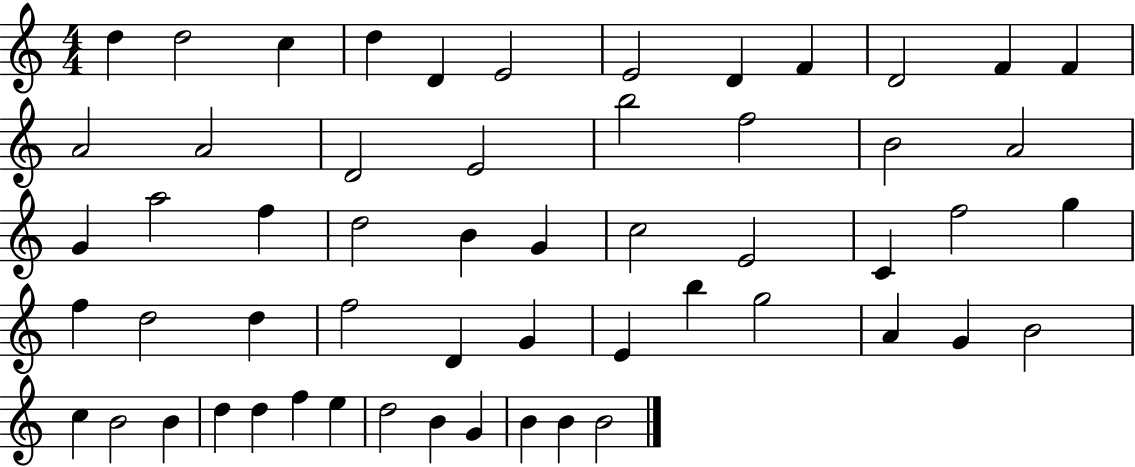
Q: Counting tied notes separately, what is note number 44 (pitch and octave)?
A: C5